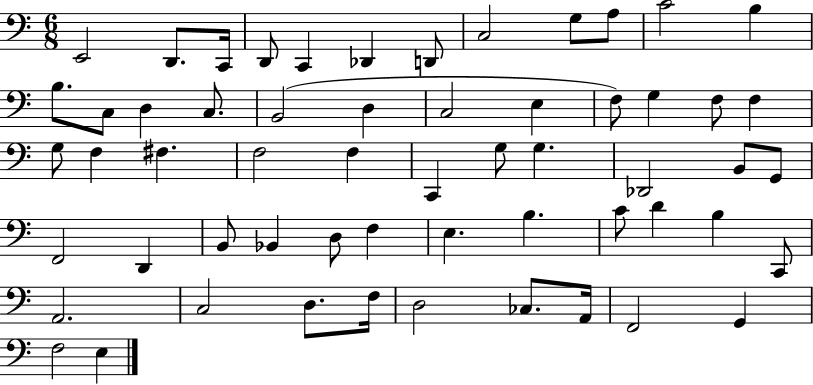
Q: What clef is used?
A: bass